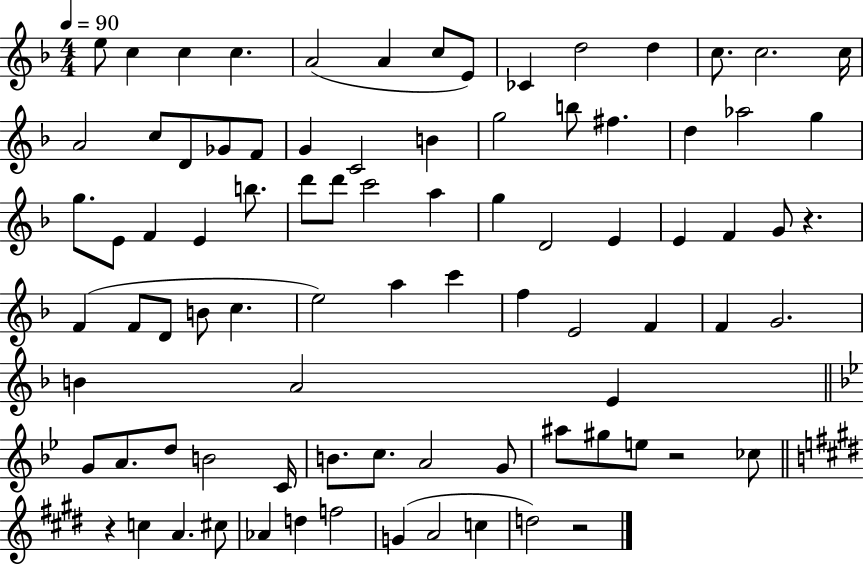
X:1
T:
M:4/4
L:1/8
Q:1/4=90
K:F
e c2 c2 c3 | (A4 A2 c E) | _C2 d4 d2 | c3/2 c6 c/2 |
A4 c D _G F | G2 C4 =B2 | g4 =b ^f3 | d2 _a4 g2 |
g3/2 E F2 E2 =b3/2 | d' d' c'4 a2 | g2 D4 E2 | E2 F2 G z3 |
(F2 F D =B c3 | e4) a2 c'2 | f2 E4 F2 | F2 G6 |
=B2 A4 E2 ||
K:Gm
G A3/2 d =B4 C/2 | =B3/2 c3/2 A4 G | ^a ^g =e z4 _c ||
K:E
z2 =c2 A3 ^c | _A2 =d2 =f4 | (=G2 A4 =c2 | =d4) z4 |]